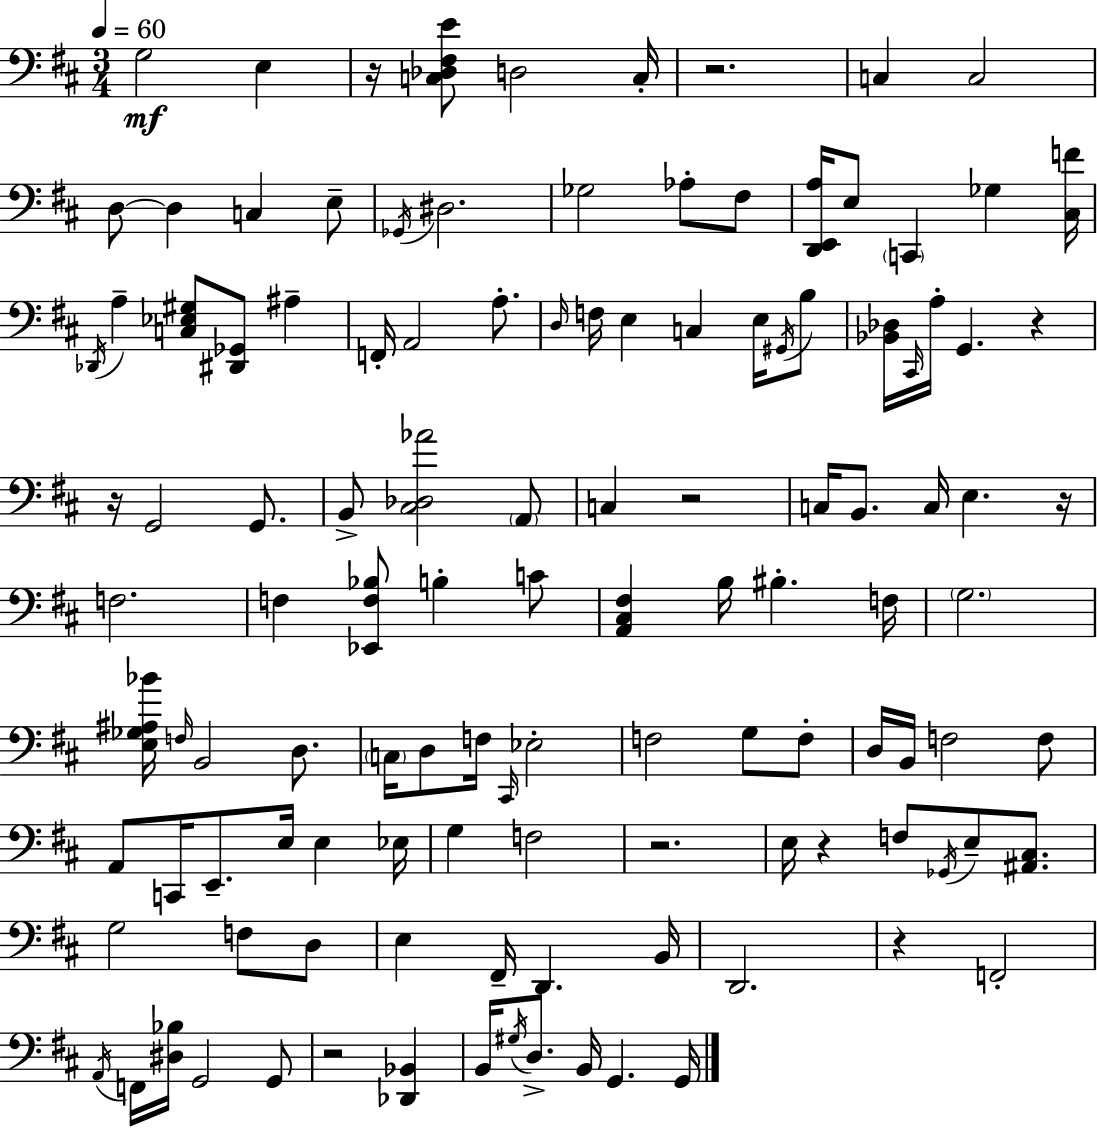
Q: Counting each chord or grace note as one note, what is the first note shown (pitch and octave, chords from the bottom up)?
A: G3